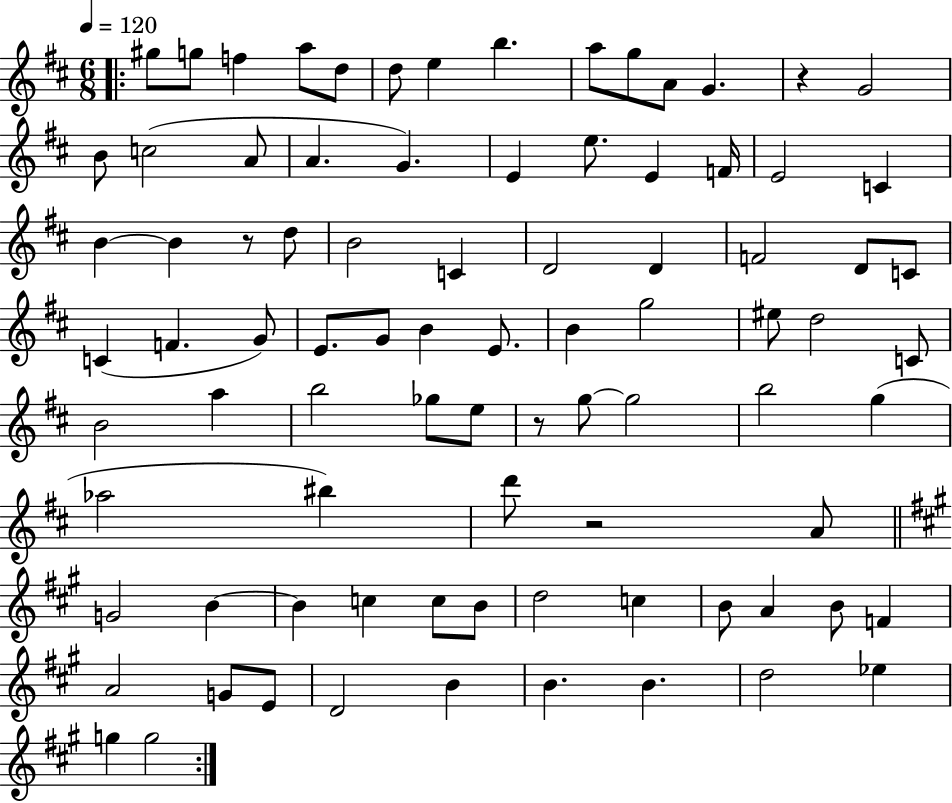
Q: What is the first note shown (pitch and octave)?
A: G#5